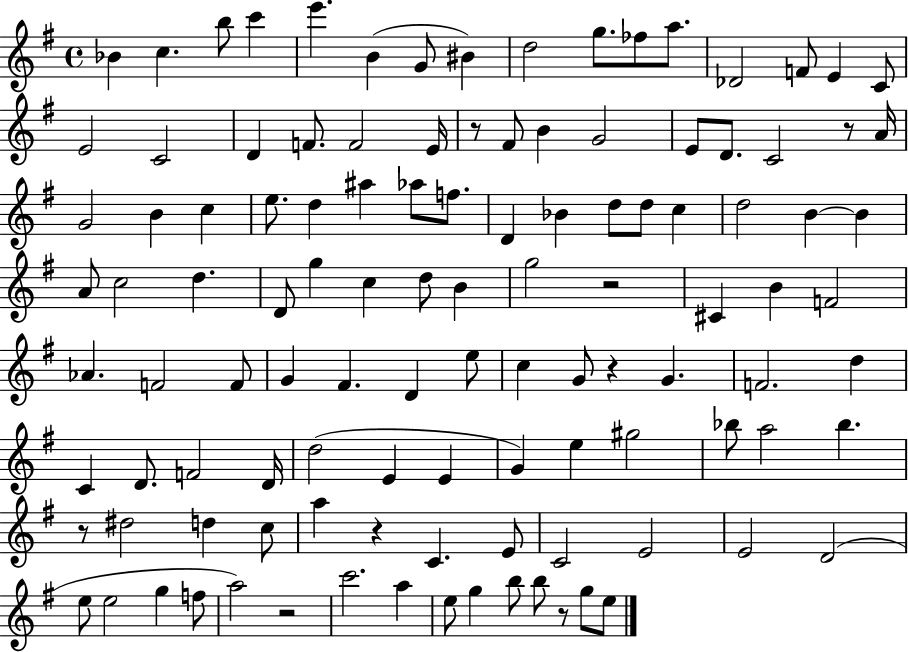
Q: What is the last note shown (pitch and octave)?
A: E5